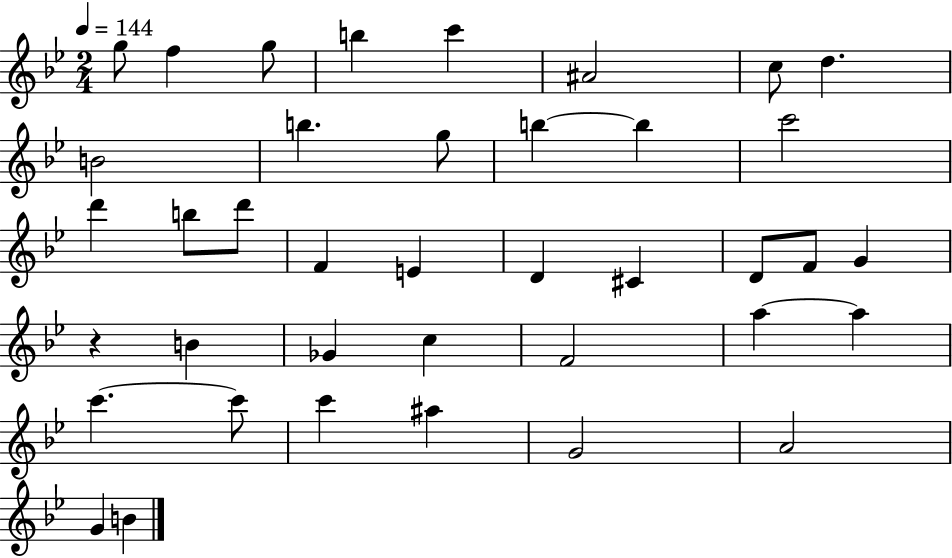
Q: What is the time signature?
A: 2/4